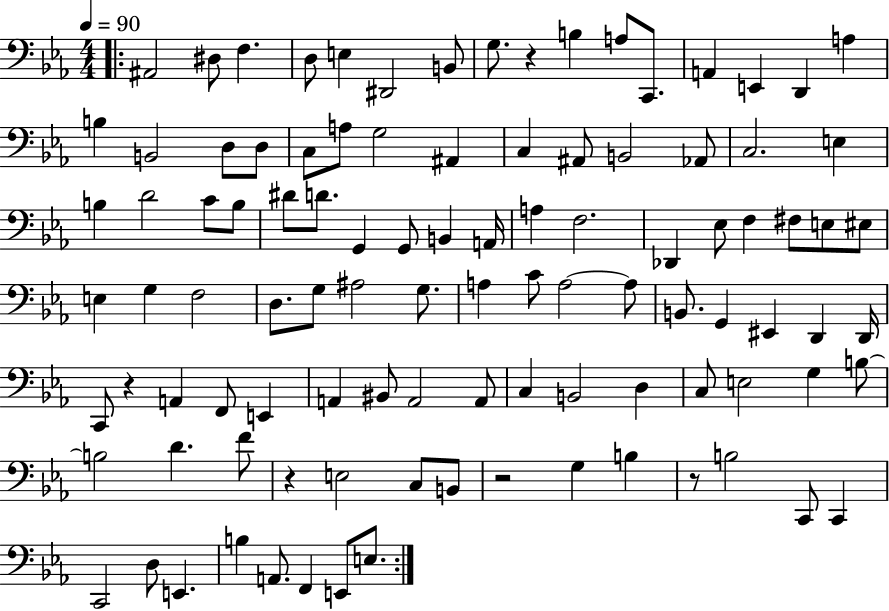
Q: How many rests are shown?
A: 5